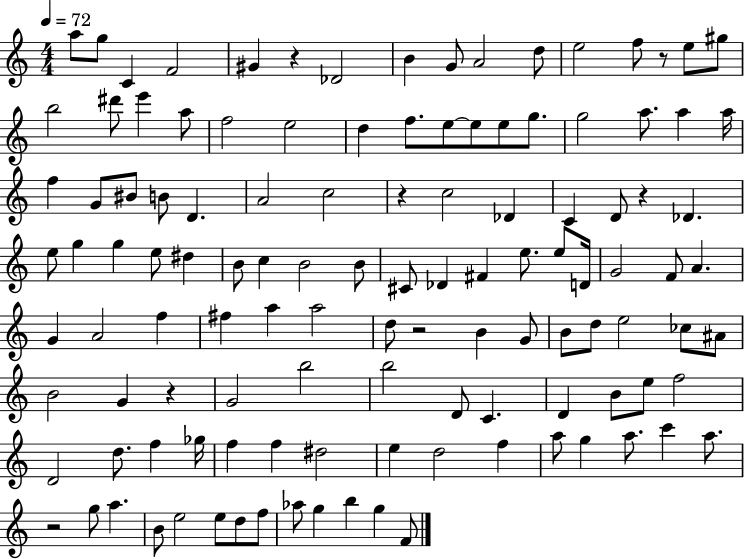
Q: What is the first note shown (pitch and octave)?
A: A5